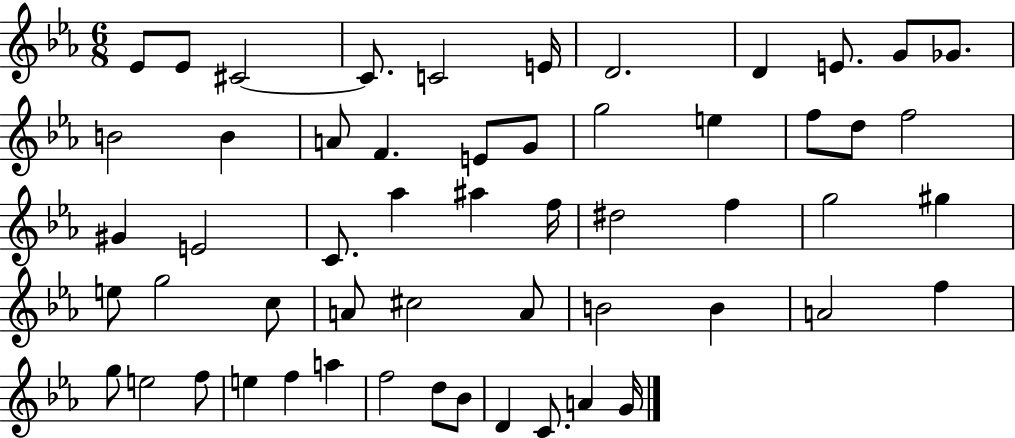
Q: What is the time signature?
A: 6/8